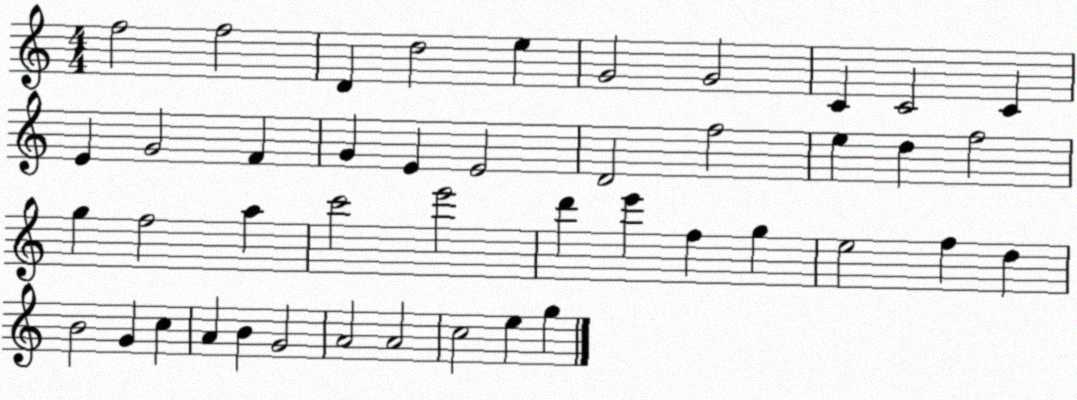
X:1
T:
M:4/4
L:1/8
K:C
f4 f4 | D2 d4 e2 | G4 G4 | C2 C4 C2 |
E2 G4 F2 | G2 E2 E4 | D4 f4 | e2 d2 f4 |
g2 f4 a2 | c'4 e'4 | d'2 e'2 f2 g2 | e4 f2 d2 |
B4 G2 c2 | A2 B2 G4 | A4 A4 | c4 e2 g2 |]